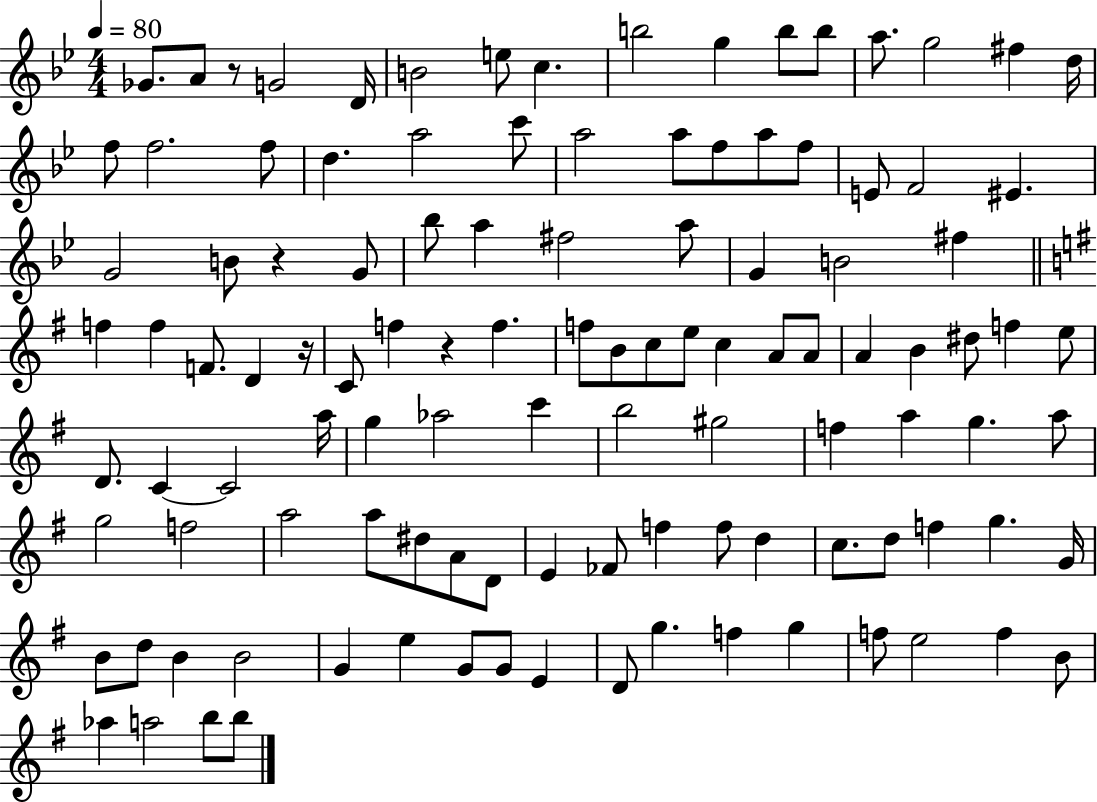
Gb4/e. A4/e R/e G4/h D4/s B4/h E5/e C5/q. B5/h G5/q B5/e B5/e A5/e. G5/h F#5/q D5/s F5/e F5/h. F5/e D5/q. A5/h C6/e A5/h A5/e F5/e A5/e F5/e E4/e F4/h E#4/q. G4/h B4/e R/q G4/e Bb5/e A5/q F#5/h A5/e G4/q B4/h F#5/q F5/q F5/q F4/e. D4/q R/s C4/e F5/q R/q F5/q. F5/e B4/e C5/e E5/e C5/q A4/e A4/e A4/q B4/q D#5/e F5/q E5/e D4/e. C4/q C4/h A5/s G5/q Ab5/h C6/q B5/h G#5/h F5/q A5/q G5/q. A5/e G5/h F5/h A5/h A5/e D#5/e A4/e D4/e E4/q Fb4/e F5/q F5/e D5/q C5/e. D5/e F5/q G5/q. G4/s B4/e D5/e B4/q B4/h G4/q E5/q G4/e G4/e E4/q D4/e G5/q. F5/q G5/q F5/e E5/h F5/q B4/e Ab5/q A5/h B5/e B5/e